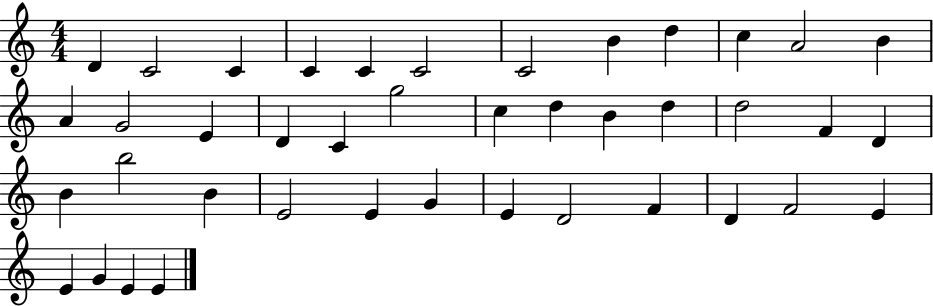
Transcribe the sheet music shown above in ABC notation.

X:1
T:
M:4/4
L:1/8
K:C
D2 C4 C2 | C2 C2 C4 | C4 B2 d2 | c2 A4 B2 |
A2 G4 E2 | D2 C2 g4 | c2 d2 B2 d2 | d4 F2 D2 |
B2 b4 B2 | E4 E2 G2 | E2 D4 F2 | D2 F4 E2 |
E2 G2 E2 E2 |]